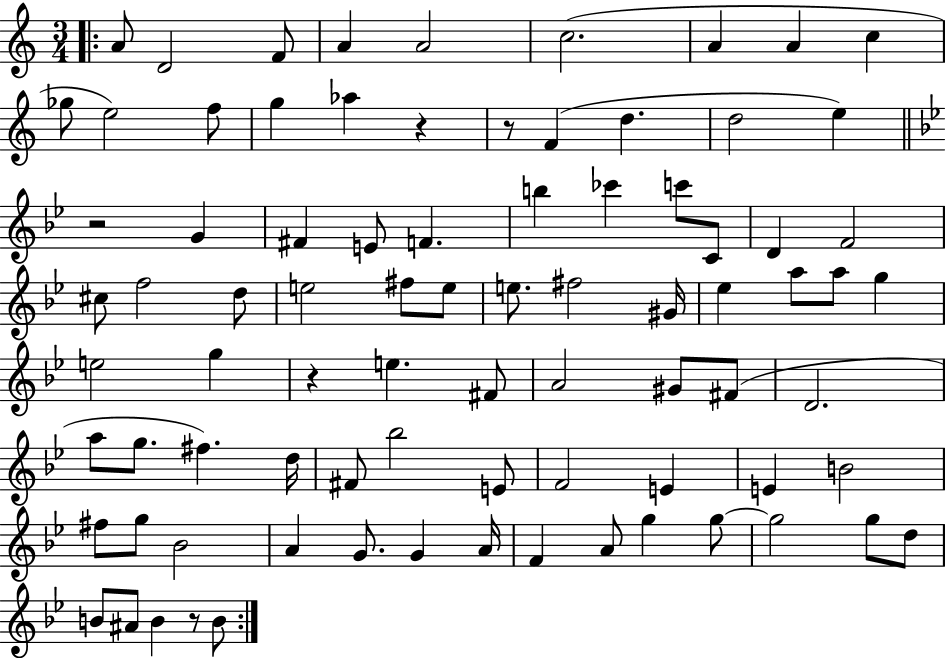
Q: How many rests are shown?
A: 5